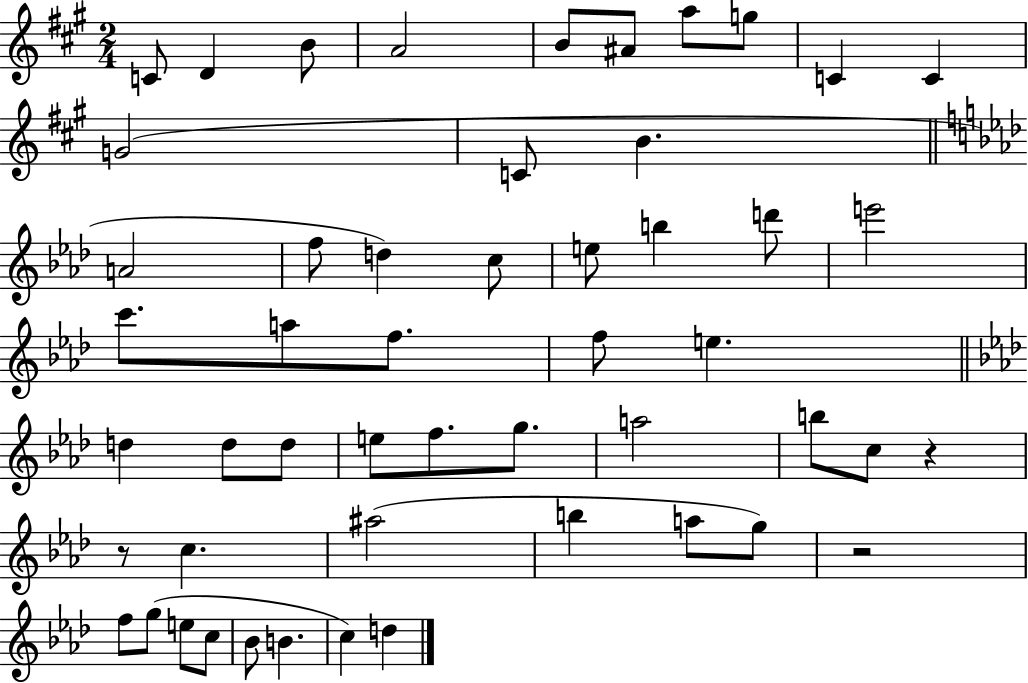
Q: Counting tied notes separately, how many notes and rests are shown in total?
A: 51